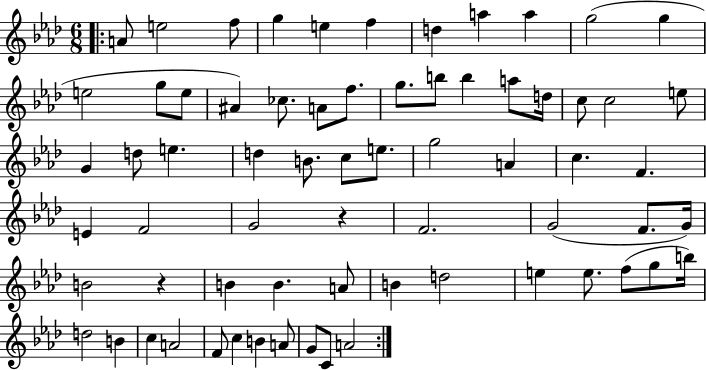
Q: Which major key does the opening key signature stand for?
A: Ab major